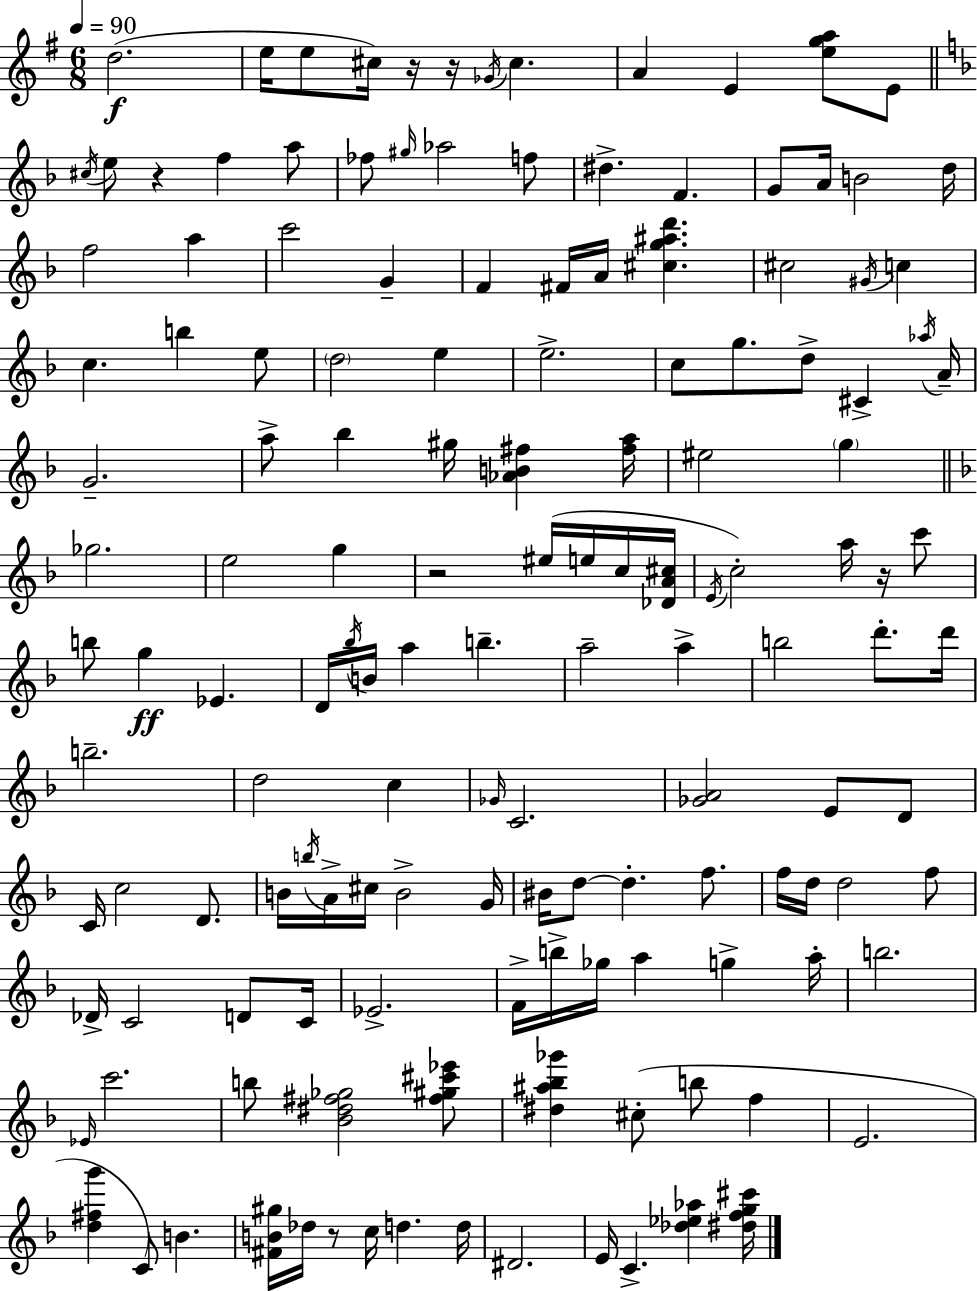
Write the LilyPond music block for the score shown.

{
  \clef treble
  \numericTimeSignature
  \time 6/8
  \key g \major
  \tempo 4 = 90
  d''2.(\f | e''16 e''8 cis''16) r16 r16 \acciaccatura { ges'16 } cis''4. | a'4 e'4 <e'' g'' a''>8 e'8 | \bar "||" \break \key f \major \acciaccatura { cis''16 } e''8 r4 f''4 a''8 | fes''8 \grace { gis''16 } aes''2 f''8 | dis''4.-> f'4. | g'8 a'16 b'2 d''16 | \break f''2 a''4 | c'''2 g'4-- | f'4 fis'16 a'16 <cis'' g'' ais'' d'''>4. | cis''2 \acciaccatura { gis'16 } c''4 | \break c''4. b''4 e''8 | \parenthesize d''2 e''4 | e''2.-> | c''8 g''8. d''8-> cis'4-> \acciaccatura { aes''16 } a'16-- | \break g'2.-- | a''8-> bes''4 gis''16 <aes' b' fis''>4 <fis'' a''>16 | eis''2 \parenthesize g''4 | \bar "||" \break \key f \major ges''2. | e''2 g''4 | r2 eis''16( e''16 c''16 <des' a' cis''>16 | \acciaccatura { e'16 } c''2-.) a''16 r16 c'''8 | \break b''8 g''4\ff ees'4. | d'16 \acciaccatura { bes''16 } b'16 a''4 b''4.-- | a''2-- a''4-> | b''2 d'''8.-. d'''16 | \break b''2.-- | d''2 c''4 | \grace { ges'16 } c'2. | <ges' a'>2 e'8 d'8 | \break c'16 c''2 d'8. | b'16 \acciaccatura { b''16 } a'16-> cis''16 b'2-> g'16 | bis'16 d''8~ d''4.-. f''8. | f''16 d''16 d''2 f''8 | \break des'16-> c'2 d'8 c'16 | ees'2.-> | f'16-> b''16-> ges''16 a''4 g''4-> a''16-. | b''2. | \break \grace { ees'16 } c'''2. | b''8 <bes' dis'' fis'' ges''>2 <fis'' gis'' cis''' ees'''>8 | <dis'' ais'' bes'' ges'''>4 cis''8-.( b''8 f''4 | e'2. | \break <d'' fis'' g'''>4 c'8) b'4. | <fis' b' gis''>16 des''16 r8 c''16 d''4. d''16 | dis'2. | e'16 c'4.-> <des'' ees'' aes''>4 <dis'' f'' g'' cis'''>16 | \break \bar "|."
}